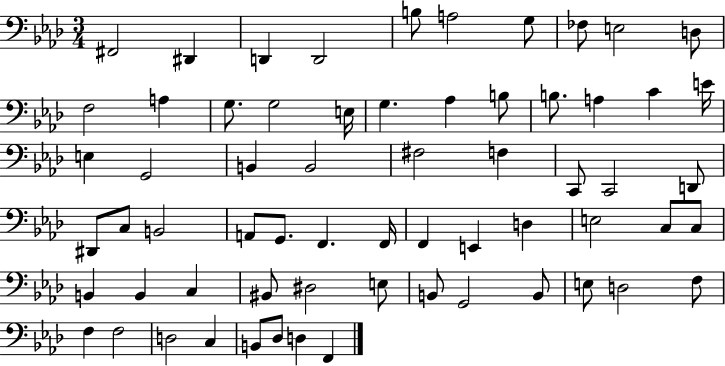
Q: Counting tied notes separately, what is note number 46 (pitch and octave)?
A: B2